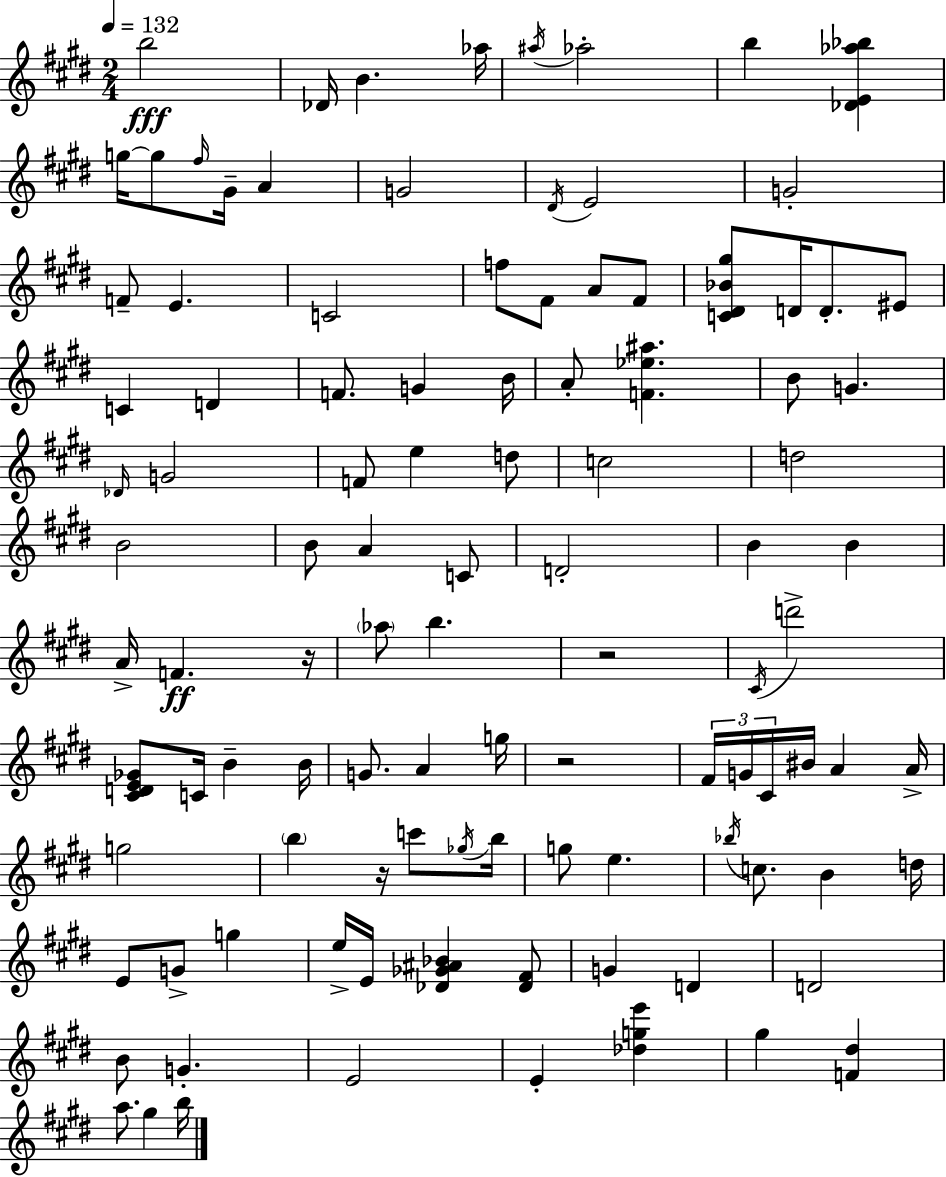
B5/h Db4/s B4/q. Ab5/s {A#5/s} Ab5/h B5/q [Db4,E4,Ab5,Bb5]/q G5/s G5/e {F#5/s} G#4/s A4/q G4/h {D#4/s} E4/h G4/h F4/e E4/q. C4/h F5/e F#4/e A4/e F#4/e [C4,D#4,Bb4,G#5]/e D4/s D4/e. E#4/e C4/q D4/q F4/e. G4/q B4/s A4/e [F4,Eb5,A#5]/q. B4/e G4/q. {Db4/s} G4/h F4/e E5/q D5/e C5/h D5/h B4/h B4/e A4/q C4/e D4/h B4/q B4/q A4/s F4/q. R/s Ab5/e B5/q. R/h {C#4/s} D6/h [C#4,D4,E4,Gb4]/e C4/s B4/q B4/s G4/e. A4/q G5/s R/h 3(F#4/s G4/s C#4/s) B#4/s A4/q A4/s G5/h B5/q R/s C6/e {Gb5/s} B5/s G5/e E5/q. {Bb5/s} C5/e. B4/q D5/s E4/e G4/e G5/q E5/s E4/s [Db4,Gb4,A#4,Bb4]/q [Db4,F#4]/e G4/q D4/q D4/h B4/e G4/q. E4/h E4/q [Db5,G5,E6]/q G#5/q [F4,D#5]/q A5/e. G#5/q B5/s